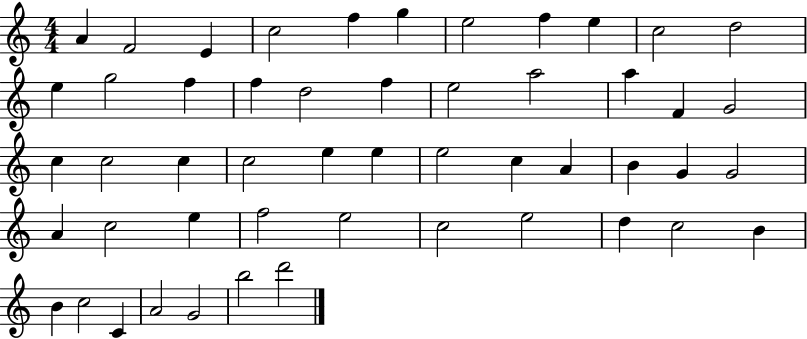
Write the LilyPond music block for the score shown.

{
  \clef treble
  \numericTimeSignature
  \time 4/4
  \key c \major
  a'4 f'2 e'4 | c''2 f''4 g''4 | e''2 f''4 e''4 | c''2 d''2 | \break e''4 g''2 f''4 | f''4 d''2 f''4 | e''2 a''2 | a''4 f'4 g'2 | \break c''4 c''2 c''4 | c''2 e''4 e''4 | e''2 c''4 a'4 | b'4 g'4 g'2 | \break a'4 c''2 e''4 | f''2 e''2 | c''2 e''2 | d''4 c''2 b'4 | \break b'4 c''2 c'4 | a'2 g'2 | b''2 d'''2 | \bar "|."
}